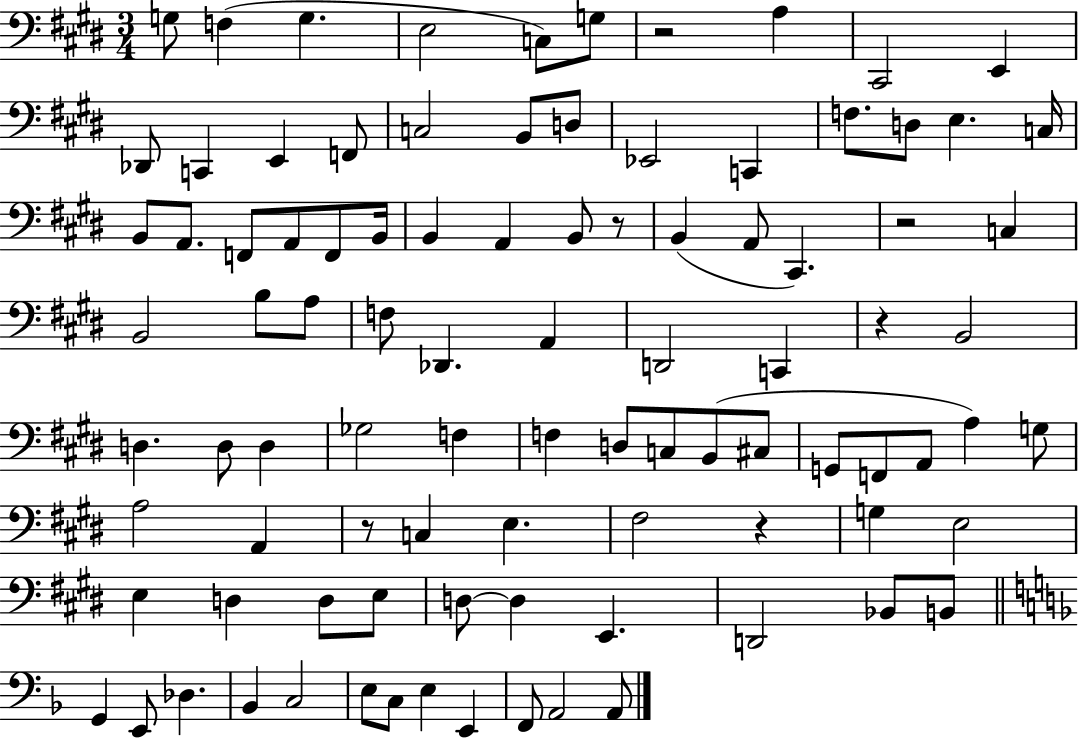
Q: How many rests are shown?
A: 6